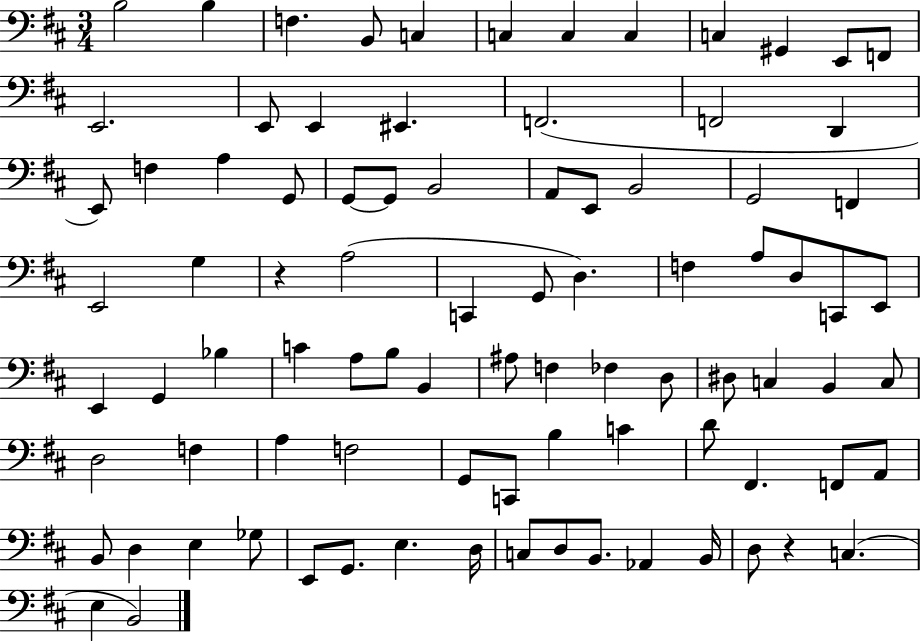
{
  \clef bass
  \numericTimeSignature
  \time 3/4
  \key d \major
  b2 b4 | f4. b,8 c4 | c4 c4 c4 | c4 gis,4 e,8 f,8 | \break e,2. | e,8 e,4 eis,4. | f,2.( | f,2 d,4 | \break e,8) f4 a4 g,8 | g,8~ g,8 b,2 | a,8 e,8 b,2 | g,2 f,4 | \break e,2 g4 | r4 a2( | c,4 g,8 d4.) | f4 a8 d8 c,8 e,8 | \break e,4 g,4 bes4 | c'4 a8 b8 b,4 | ais8 f4 fes4 d8 | dis8 c4 b,4 c8 | \break d2 f4 | a4 f2 | g,8 c,8 b4 c'4 | d'8 fis,4. f,8 a,8 | \break b,8 d4 e4 ges8 | e,8 g,8. e4. d16 | c8 d8 b,8. aes,4 b,16 | d8 r4 c4.( | \break e4 b,2) | \bar "|."
}